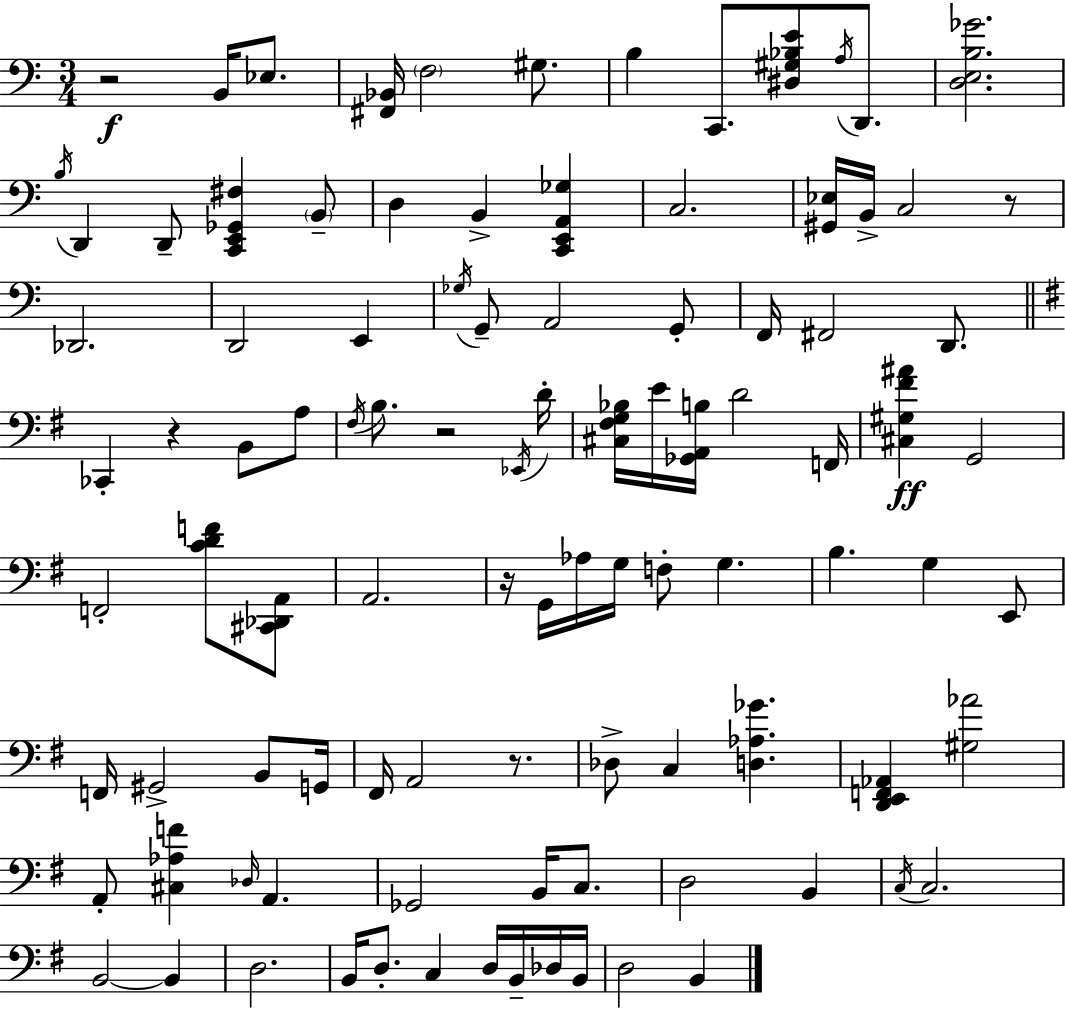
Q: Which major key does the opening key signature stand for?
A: C major